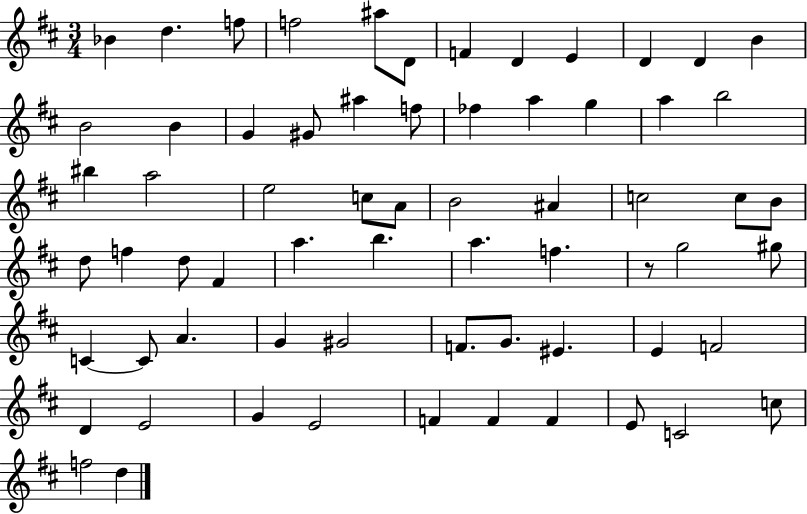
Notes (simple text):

Bb4/q D5/q. F5/e F5/h A#5/e D4/e F4/q D4/q E4/q D4/q D4/q B4/q B4/h B4/q G4/q G#4/e A#5/q F5/e Fb5/q A5/q G5/q A5/q B5/h B#5/q A5/h E5/h C5/e A4/e B4/h A#4/q C5/h C5/e B4/e D5/e F5/q D5/e F#4/q A5/q. B5/q. A5/q. F5/q. R/e G5/h G#5/e C4/q C4/e A4/q. G4/q G#4/h F4/e. G4/e. E#4/q. E4/q F4/h D4/q E4/h G4/q E4/h F4/q F4/q F4/q E4/e C4/h C5/e F5/h D5/q